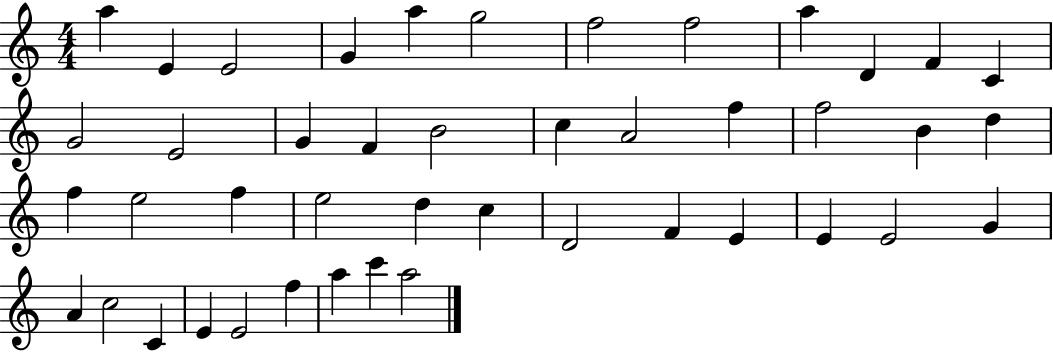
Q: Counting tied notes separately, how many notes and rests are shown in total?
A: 44